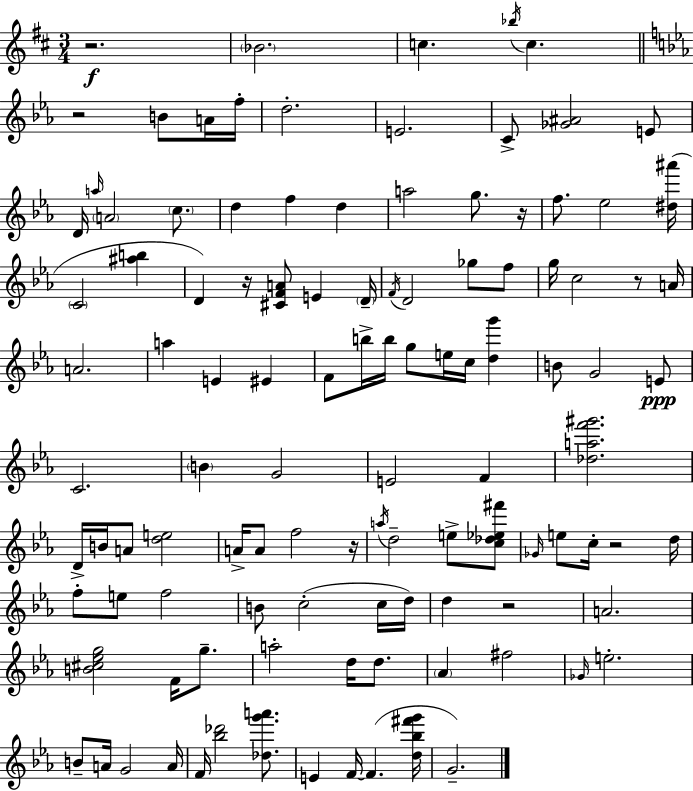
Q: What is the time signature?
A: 3/4